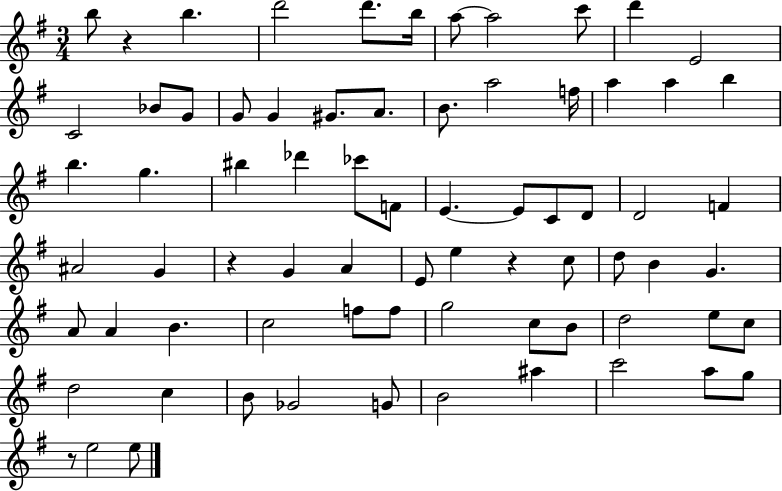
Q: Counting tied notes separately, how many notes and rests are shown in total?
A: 73